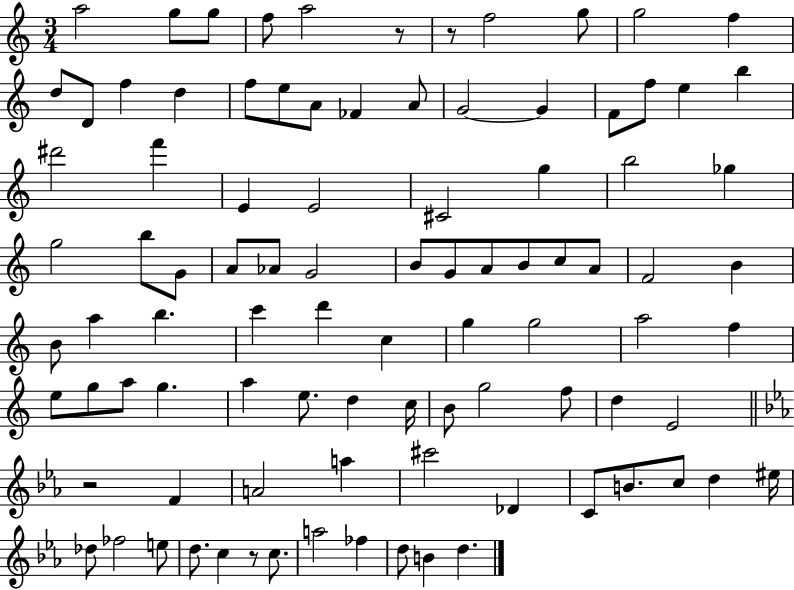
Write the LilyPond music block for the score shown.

{
  \clef treble
  \numericTimeSignature
  \time 3/4
  \key c \major
  a''2 g''8 g''8 | f''8 a''2 r8 | r8 f''2 g''8 | g''2 f''4 | \break d''8 d'8 f''4 d''4 | f''8 e''8 a'8 fes'4 a'8 | g'2~ g'4 | f'8 f''8 e''4 b''4 | \break dis'''2 f'''4 | e'4 e'2 | cis'2 g''4 | b''2 ges''4 | \break g''2 b''8 g'8 | a'8 aes'8 g'2 | b'8 g'8 a'8 b'8 c''8 a'8 | f'2 b'4 | \break b'8 a''4 b''4. | c'''4 d'''4 c''4 | g''4 g''2 | a''2 f''4 | \break e''8 g''8 a''8 g''4. | a''4 e''8. d''4 c''16 | b'8 g''2 f''8 | d''4 e'2 | \break \bar "||" \break \key c \minor r2 f'4 | a'2 a''4 | cis'''2 des'4 | c'8 b'8. c''8 d''4 eis''16 | \break des''8 fes''2 e''8 | d''8. c''4 r8 c''8. | a''2 fes''4 | d''8 b'4 d''4. | \break \bar "|."
}